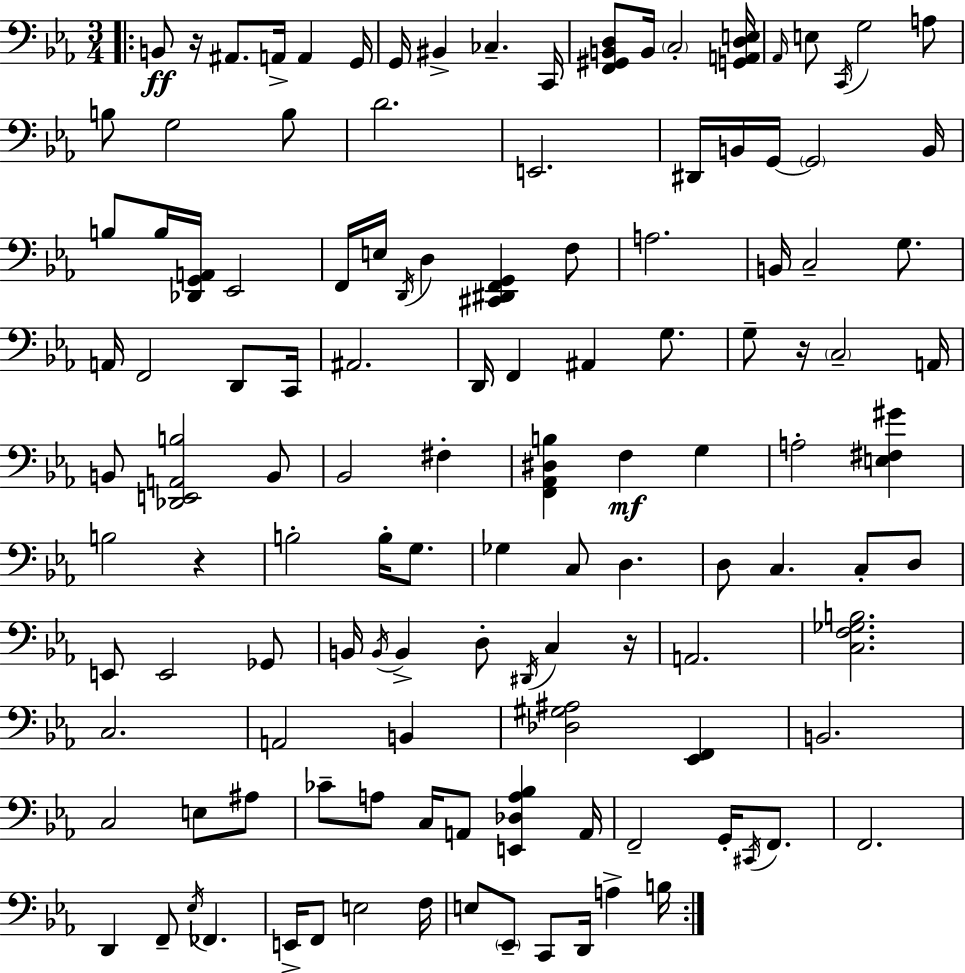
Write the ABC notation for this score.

X:1
T:
M:3/4
L:1/8
K:Cm clef=bass
|: !ff!=B,, z/2 ^A,,3/2 !accent!=A,,/2 =A,,2 G,,/2 | G,,/2 !accent!^B,,2 !tenuto!_C,3 =C,,/2 | [F,,^G,,=B,,D,] =B,,/2 .C,4 [=G,,=A,,D,=E,]/2 | {A,,/2} =E, {/C,,/2} G,4 =A, |
=B, G,4 =B, | D6 | =E,,6 | ^D,,/2 =B,,/2 G,,/2- G,,4 =B,,/2 |
=B, =B,/2 [_D,,G,,=A,,]/2 E,,4 | F,,/2 =E,/2 {/D,,/2} D,2 [^C,,^D,,F,,G,,]2 F, | =A,6 | =B,,/2 !tenuto!C,4 G,3/2 |
=A,,/2 F,,4 D,, C,,/2 | ^A,,6 | D,,/2 F,,2 ^A,,2 G,3/2 | !tenuto!G, z/2 !tenuto!C,4 =A,,/2 |
=B,, [_D,,=E,,=A,,=B,]4 =B,, | B,,4 .^F,2 | [F,,A,,^D,=B,]2 !mf!F,2 G,2 | .=A,4 [=E,^F,^G]2 |
=B,4 z2 | .=B,4 .=B,/2 G,3/2 | _G,2 C, D,3 | D, C,3 .C, D, |
=E,, =E,,4 _G,, | =B,,/2 {/=B,,/2} !accent!=B,,2 .D, {/^D,,/2} C,2 z/2 | =A,,6 | [C,F,_G,=B,]6 |
C,6 | =A,,4 =B,,2 | [_D,^G,^A,]4 [E,,F,,]2 | =B,,6 |
C,4 =E, ^A, | !tenuto!_C =A, =C,/2 =A,, [=E,,_D,=A,B,]2 =A,,/2 | !tenuto!F,,4 .G,,/2 {/^C,,/2} F,,3/2 | F,,6 |
D,,2 !tenuto!F,, {/E,/2} _F,,3 | !accent!=E,,/2 F,, =E,4 F,/2 | =E, !tenuto!_E,, C,, D,,/2 !accent!=A,2 =B,/2 :|